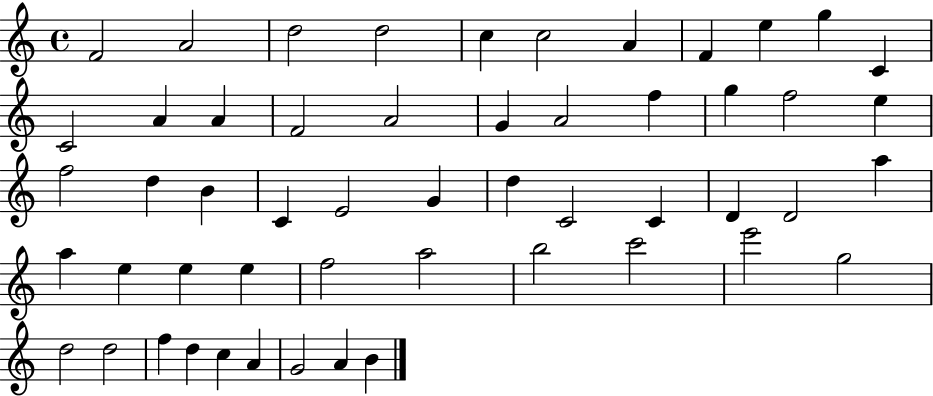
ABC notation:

X:1
T:
M:C
L:1/8
K:C
F4 A4 | d4 d4 | c2 c4 A2 | F2 e2 g2 C2 |
C4 A2 A2 | F4 A4 | G2 A4 f2 | g2 f4 e2 |
f4 d2 B2 | C2 E4 G2 | d2 C4 C2 | D2 D4 a2 |
a2 e2 e2 e2 | f4 a4 | b4 c'4 | e'4 g4 |
d4 d4 | f2 d2 c2 A2 | G4 A2 B2 |]